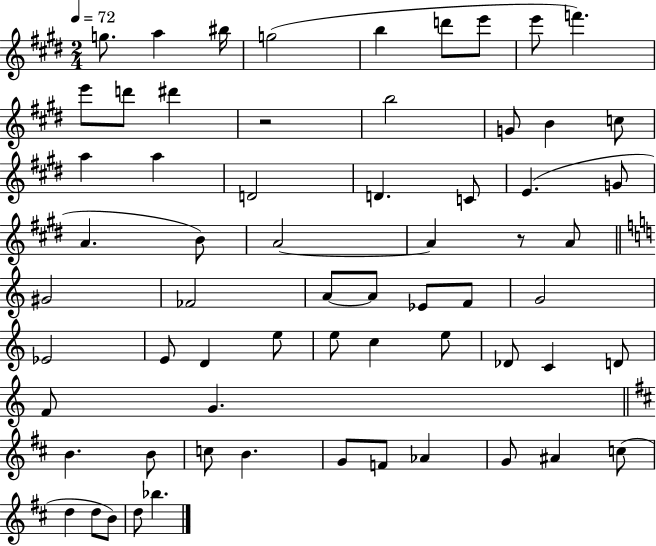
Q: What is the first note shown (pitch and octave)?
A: G5